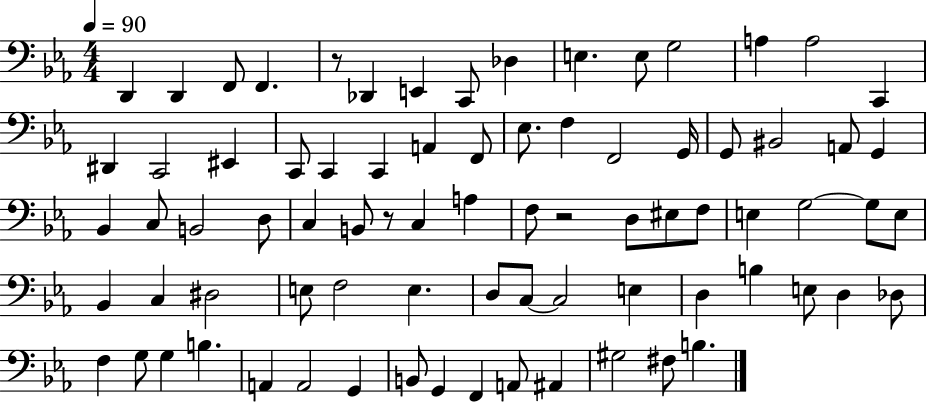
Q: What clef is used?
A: bass